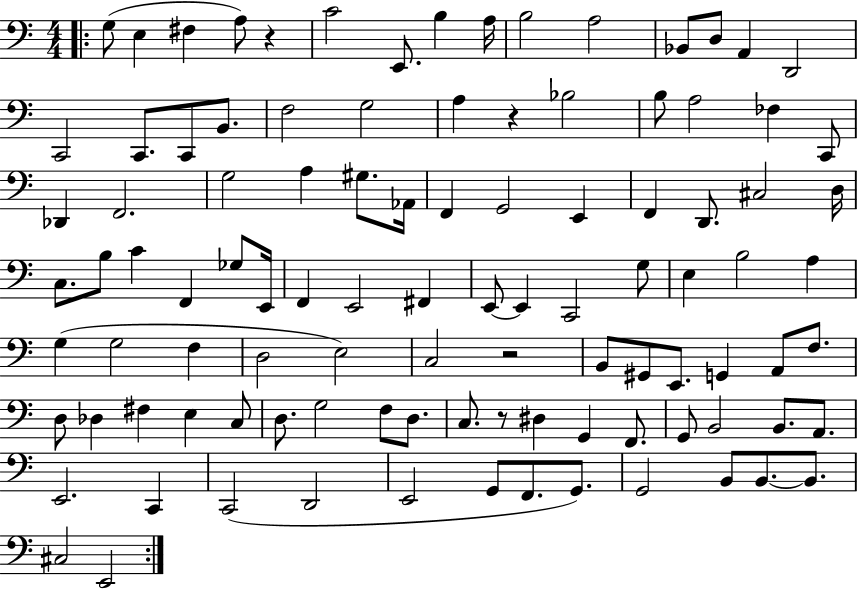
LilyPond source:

{
  \clef bass
  \numericTimeSignature
  \time 4/4
  \key c \major
  \repeat volta 2 { \bar ".|:" g8( e4 fis4 a8) r4 | c'2 e,8. b4 a16 | b2 a2 | bes,8 d8 a,4 d,2 | \break c,2 c,8. c,8 b,8. | f2 g2 | a4 r4 bes2 | b8 a2 fes4 c,8 | \break des,4 f,2. | g2 a4 gis8. aes,16 | f,4 g,2 e,4 | f,4 d,8. cis2 d16 | \break c8. b8 c'4 f,4 ges8 e,16 | f,4 e,2 fis,4 | e,8~ e,4 c,2 g8 | e4 b2 a4 | \break g4( g2 f4 | d2 e2) | c2 r2 | b,8 gis,8 e,8. g,4 a,8 f8. | \break d8 des4 fis4 e4 c8 | d8. g2 f8 d8. | c8. r8 dis4 g,4 f,8. | g,8 b,2 b,8. a,8. | \break e,2. c,4 | c,2( d,2 | e,2 g,8 f,8. g,8.) | g,2 b,8 b,8.~ b,8. | \break cis2 e,2 | }
}